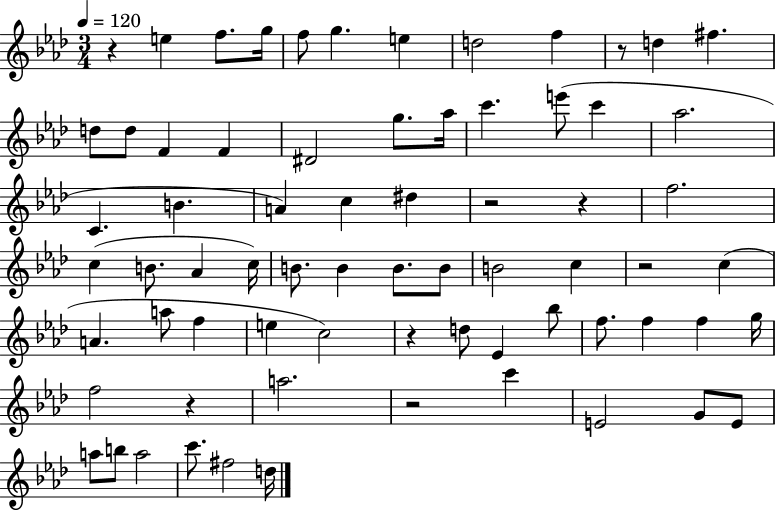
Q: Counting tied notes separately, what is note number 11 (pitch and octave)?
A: D5